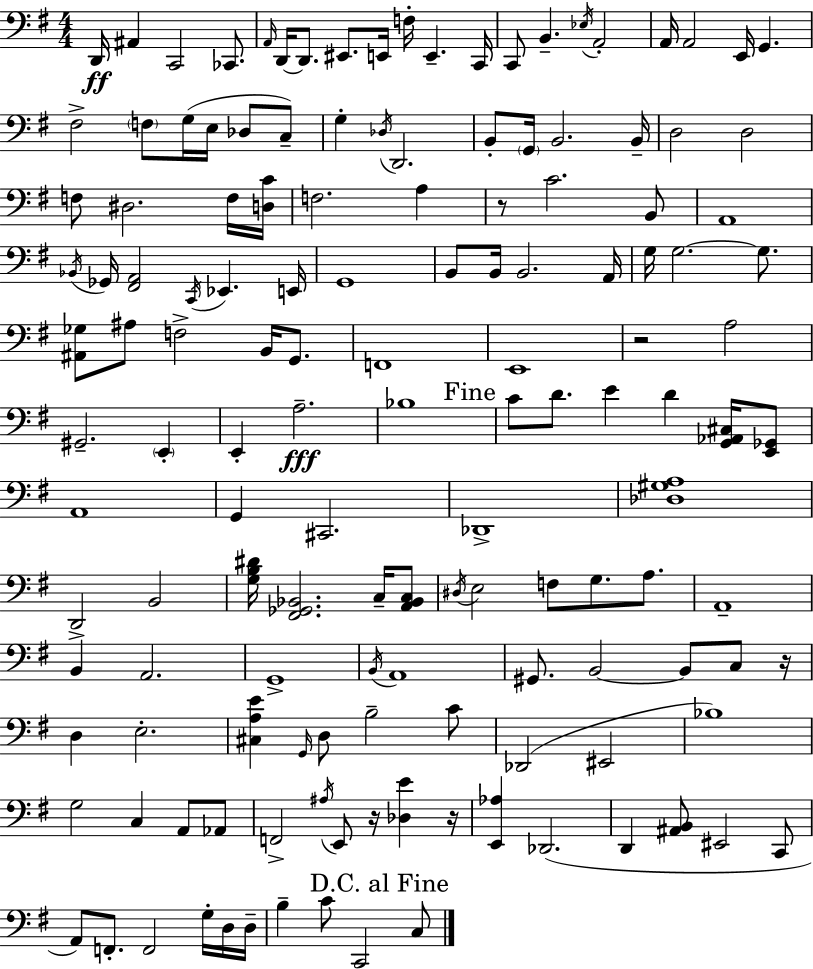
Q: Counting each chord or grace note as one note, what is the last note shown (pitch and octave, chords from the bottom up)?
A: C3